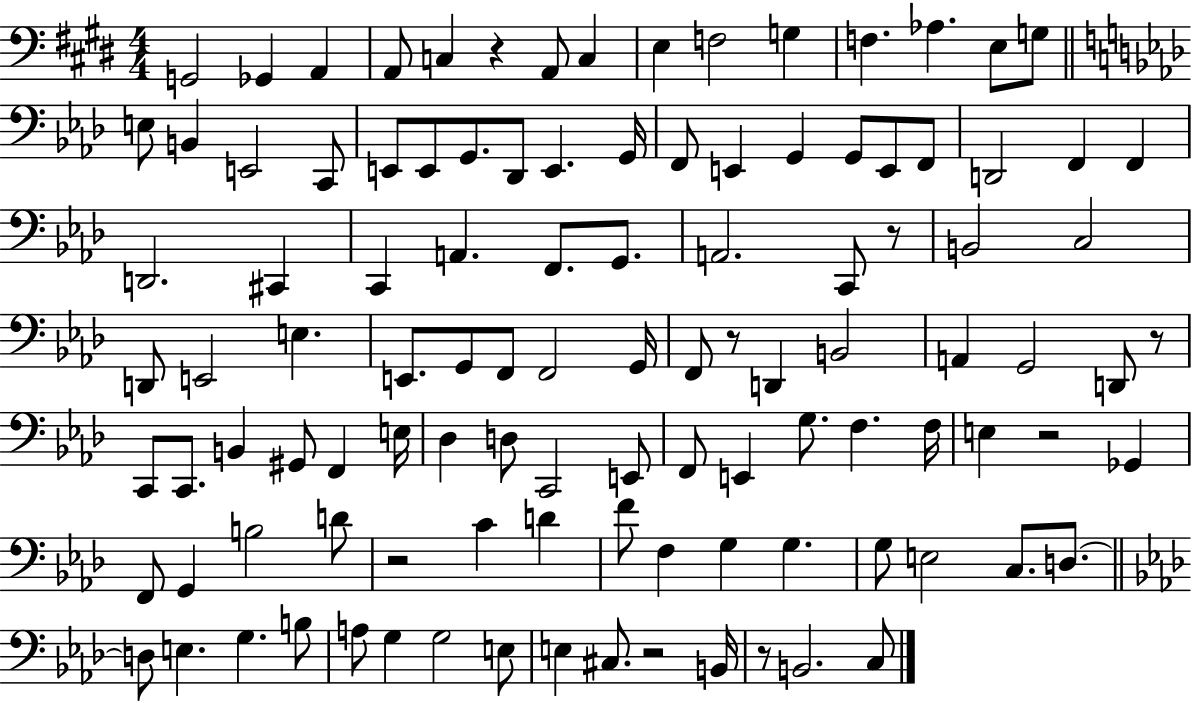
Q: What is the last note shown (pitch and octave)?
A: C3